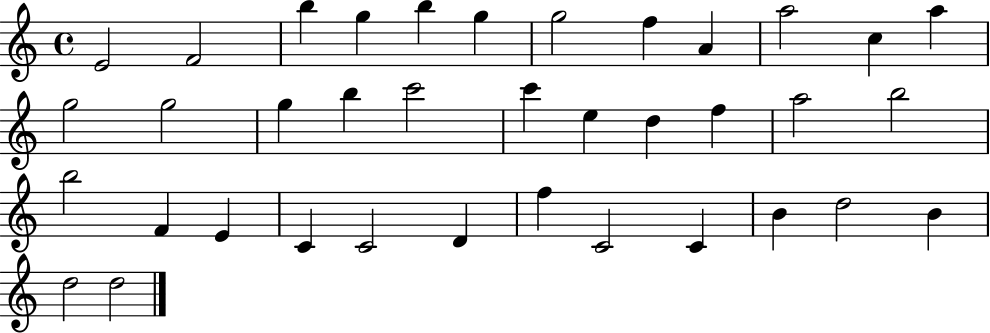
X:1
T:
M:C
L:1/8
K:C
E4 F4 | b2 g2 b2 g2 | g4 f2 A2 | a4 c2 a2 |
g4 g4 | g2 b2 c'4 | c'2 e2 d2 f2 | a4 b4 |
b4 F2 E2 | C2 C4 D2 | f2 C4 C2 | B2 d4 B2 |
d4 d4 |]